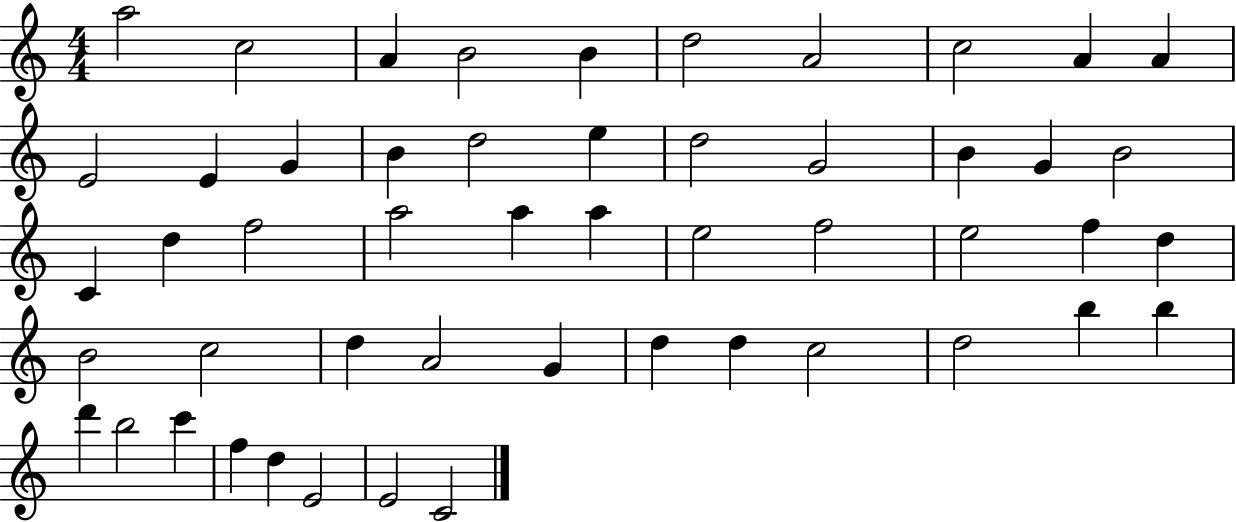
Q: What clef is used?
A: treble